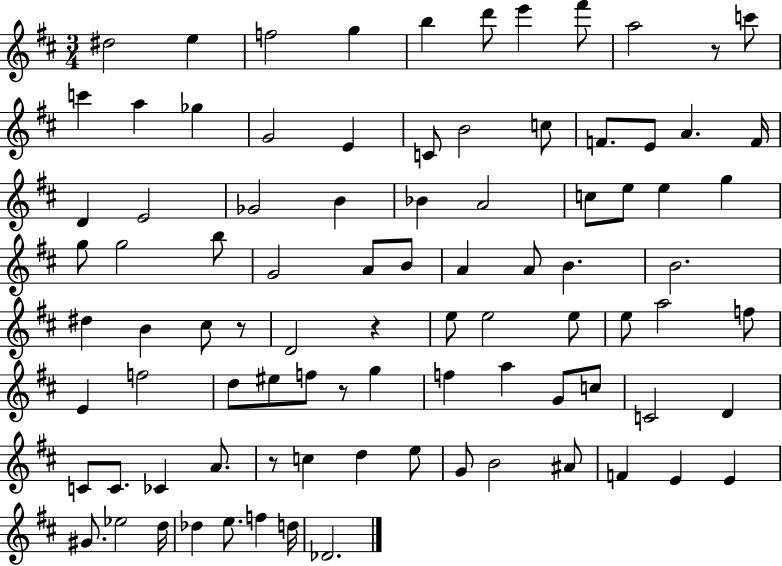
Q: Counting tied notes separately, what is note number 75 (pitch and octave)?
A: F4